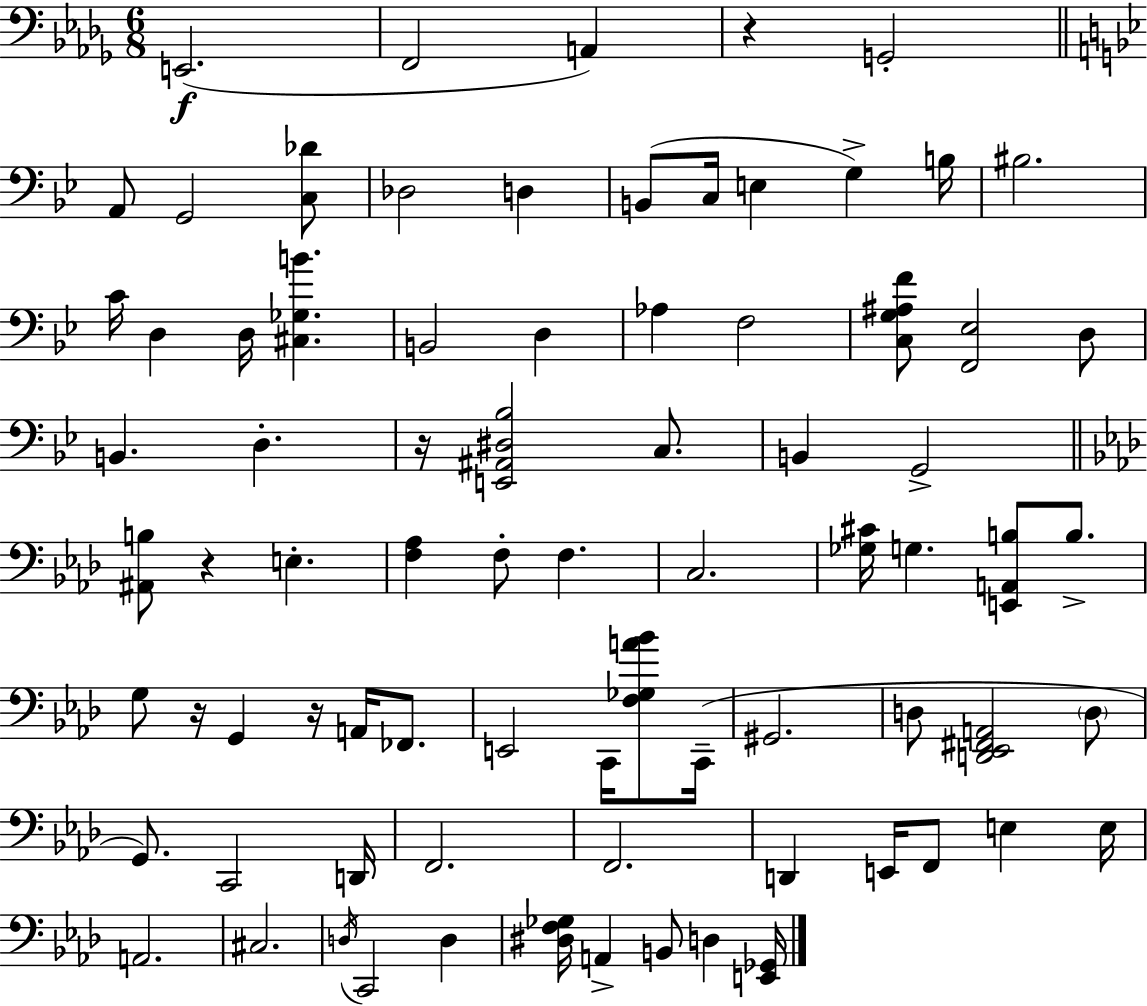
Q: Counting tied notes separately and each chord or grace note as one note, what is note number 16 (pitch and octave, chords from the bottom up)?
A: C4